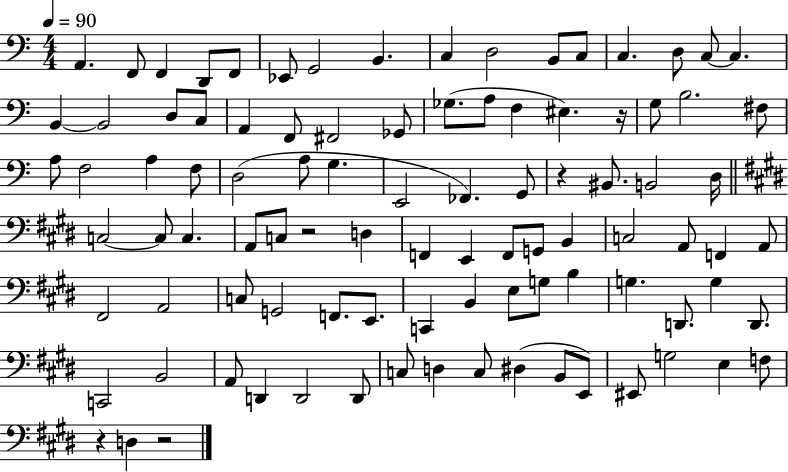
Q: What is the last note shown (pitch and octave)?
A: D3